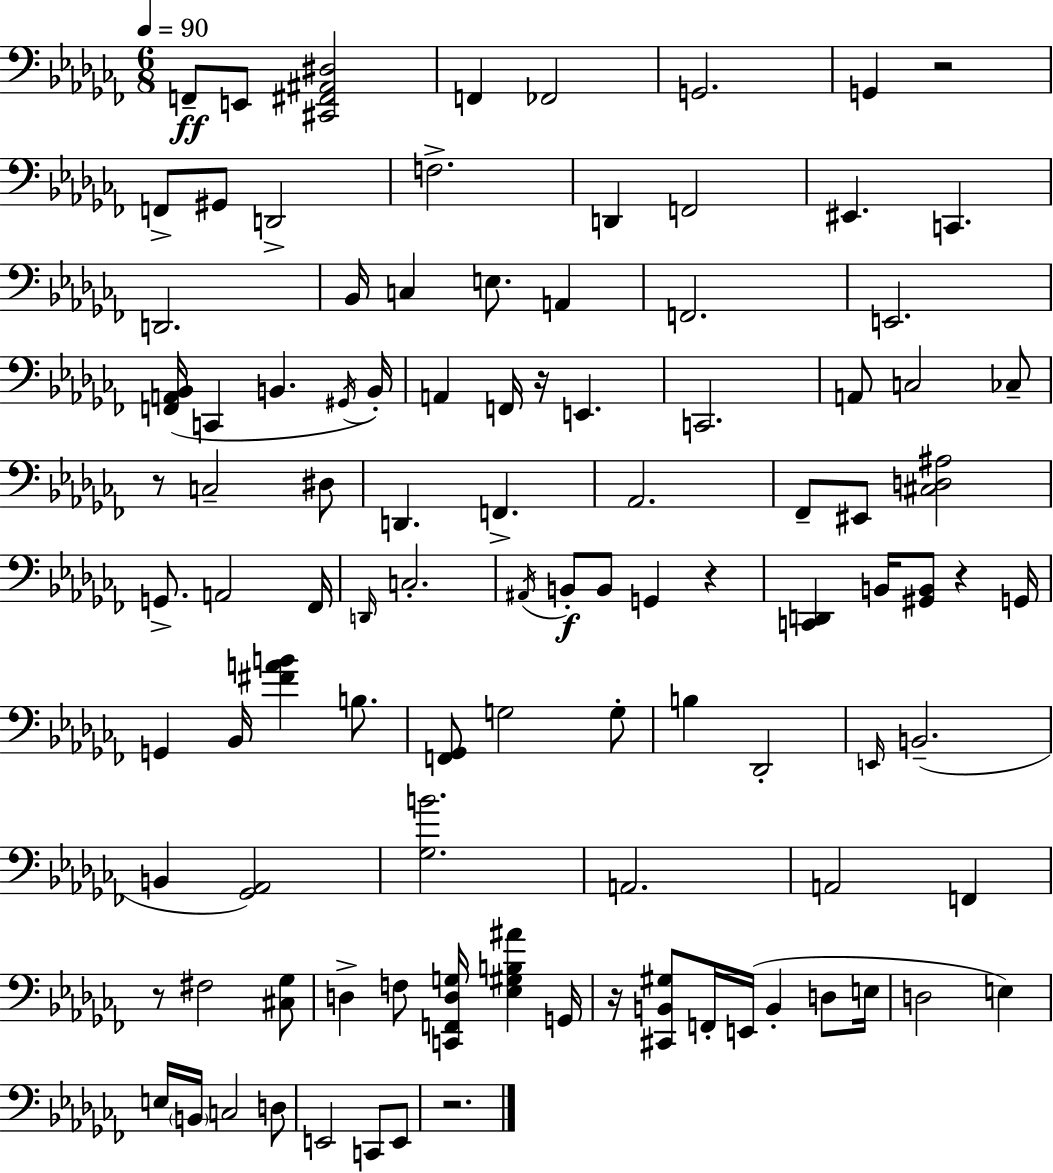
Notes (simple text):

F2/e E2/e [C#2,F#2,A#2,D#3]/h F2/q Fb2/h G2/h. G2/q R/h F2/e G#2/e D2/h F3/h. D2/q F2/h E#2/q. C2/q. D2/h. Bb2/s C3/q E3/e. A2/q F2/h. E2/h. [F2,A2,Bb2]/s C2/q B2/q. {G#2/s} B2/s A2/q F2/s R/s E2/q. C2/h. A2/e C3/h Cb3/e R/e C3/h D#3/e D2/q. F2/q. Ab2/h. Fb2/e E#2/e [C#3,D3,A#3]/h G2/e. A2/h Fb2/s {D2/s} C3/h. {A#2/s} B2/e B2/e G2/q R/q [C2,D2]/q B2/s [G#2,B2]/e R/q G2/s G2/q Bb2/s [F#4,A4,B4]/q B3/e. [F2,Gb2]/e G3/h G3/e B3/q Db2/h {E2/s} B2/h. B2/q [Gb2,Ab2]/h [Gb3,B4]/h. A2/h. A2/h F2/q R/e F#3/h [C#3,Gb3]/e D3/q F3/e [C2,F2,D3,G3]/s [Eb3,G#3,B3,A#4]/q G2/s R/s [C#2,B2,G#3]/e F2/s E2/s B2/q D3/e E3/s D3/h E3/q E3/s B2/s C3/h D3/e E2/h C2/e E2/e R/h.